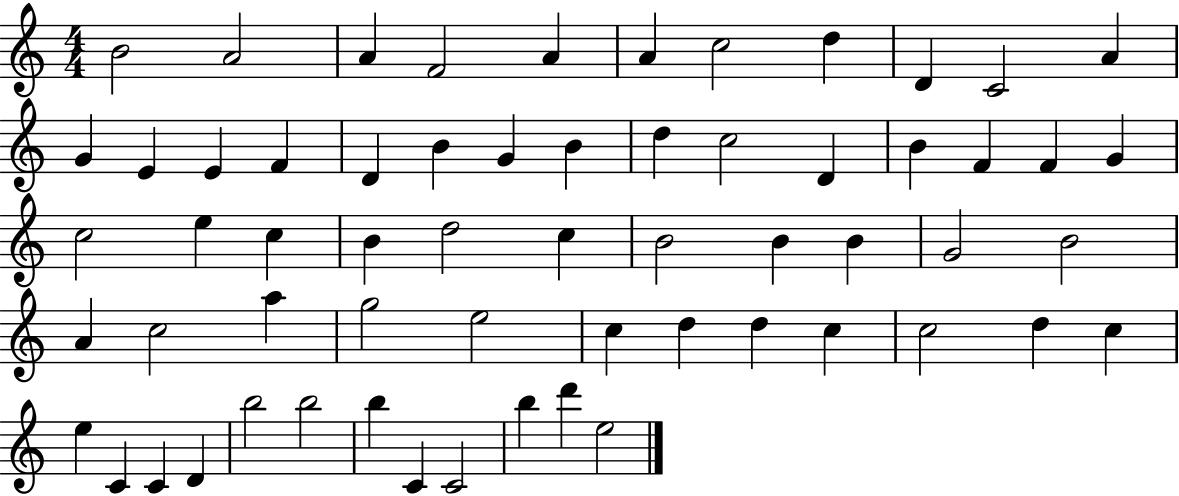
B4/h A4/h A4/q F4/h A4/q A4/q C5/h D5/q D4/q C4/h A4/q G4/q E4/q E4/q F4/q D4/q B4/q G4/q B4/q D5/q C5/h D4/q B4/q F4/q F4/q G4/q C5/h E5/q C5/q B4/q D5/h C5/q B4/h B4/q B4/q G4/h B4/h A4/q C5/h A5/q G5/h E5/h C5/q D5/q D5/q C5/q C5/h D5/q C5/q E5/q C4/q C4/q D4/q B5/h B5/h B5/q C4/q C4/h B5/q D6/q E5/h